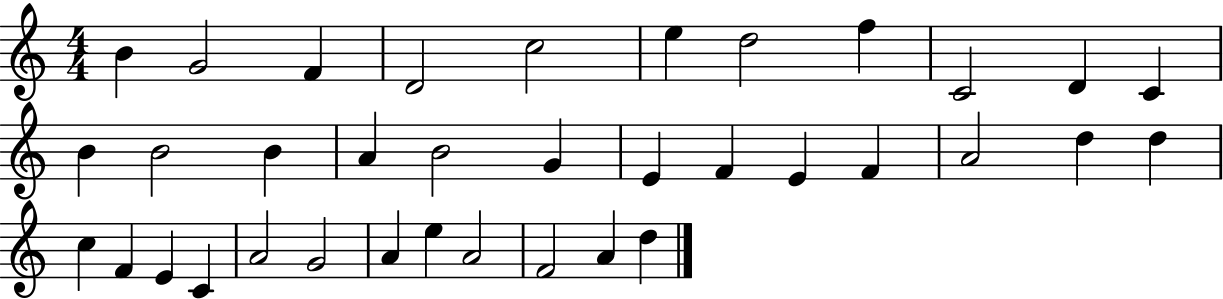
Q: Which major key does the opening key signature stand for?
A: C major